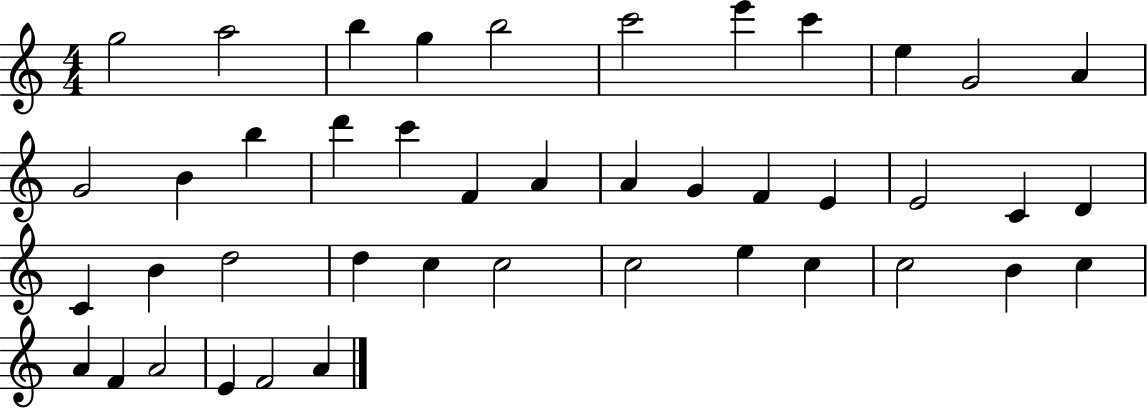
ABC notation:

X:1
T:
M:4/4
L:1/8
K:C
g4 a4 | b2 g2 b4 | c'4 e'2 c'2 | e2 G4 A2 |
G4 B2 b2 | d'2 c'2 F2 A2 | A2 G2 F2 E2 | E4 C2 D2 |
C2 B2 d4 | d2 c2 c4 | c4 e2 c2 | c4 B2 c2 |
A2 F2 A4 | E2 F4 A2 |]